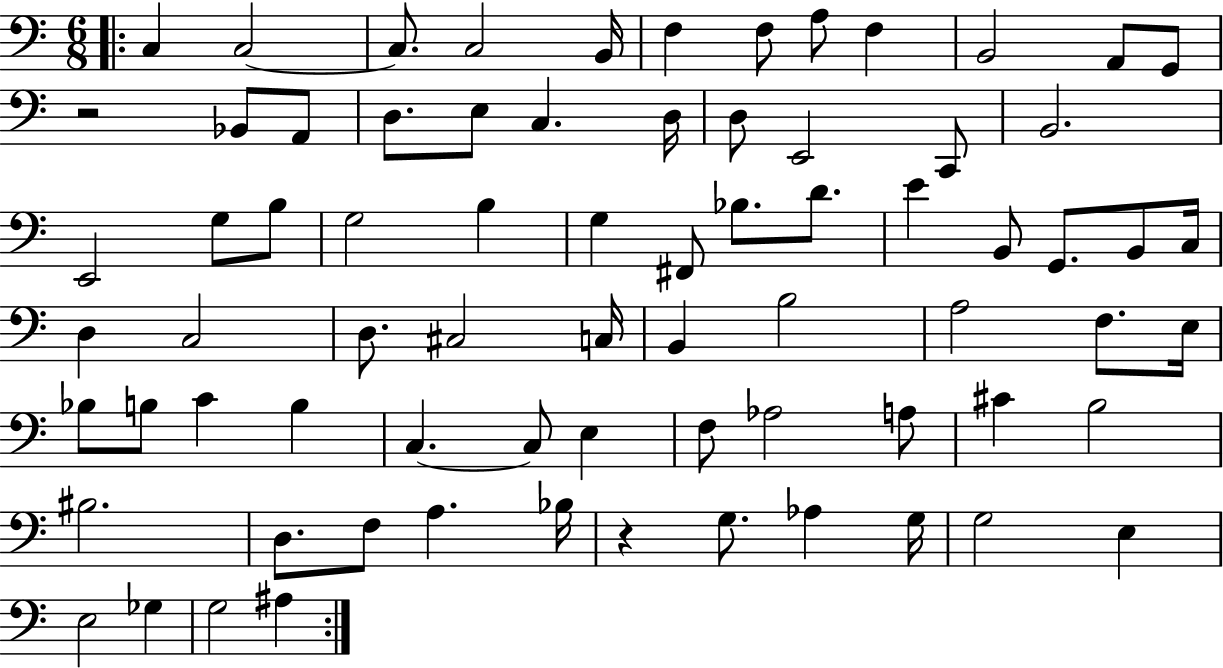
X:1
T:
M:6/8
L:1/8
K:C clef=bass
|: C,2 C,4- | C,3/2 C,4 B,,/2 | F,2 F, A, F,2 | B,,4 A,, G,, |
z4 _B,, A,, | D,3/2 E, C,3 D,/2 | D, E,,4 C,, | B,,6 |
E,,4 G, B, | G,4 B,2 | G,2 ^F,, _B,3/2 D3/2 | E2 B,, G,,3/2 B,, C,/2 |
D,2 C,4 | D,3/2 ^C,4 =C,/2 | B,,2 B,4 | A,4 F,3/2 E,/2 |
_B, =B, C2 =B,2 | C,3- C, E,2 | F, _A,4 =A, | ^C2 B,4 |
^B,6 | D,3/2 F, A,3 _B,/2 | z2 G,3/2 _A,2 G,/2 | G,4 E,2 |
E,4 _G,2 | G,4 ^A,2 :|